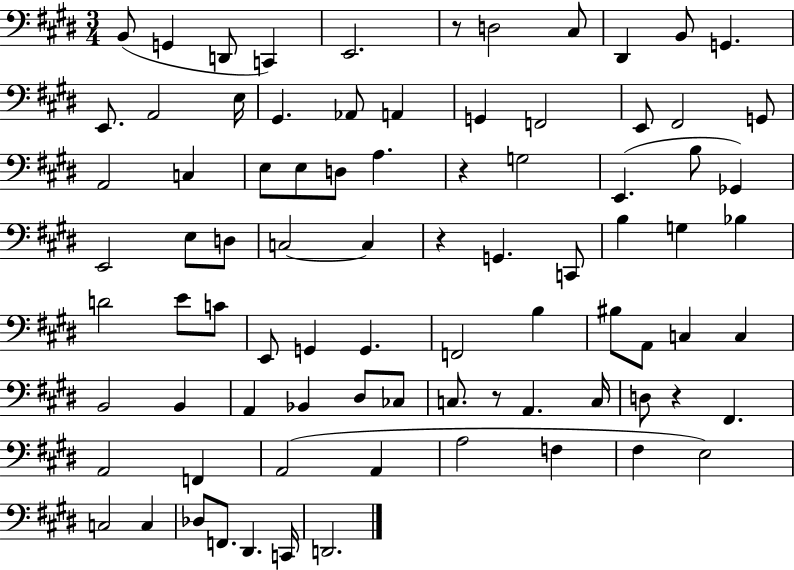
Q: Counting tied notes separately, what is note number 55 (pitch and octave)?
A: B2